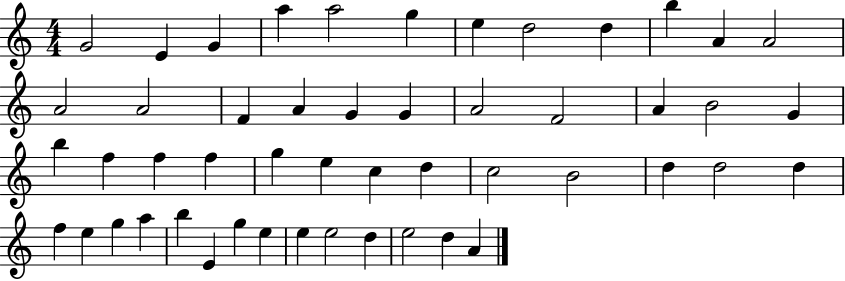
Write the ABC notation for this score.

X:1
T:
M:4/4
L:1/8
K:C
G4 E2 G2 | a2 a4 g2 | e2 d4 d2 | b2 A2 A4 |
A4 A4 | F2 A2 G2 G2 | A4 F4 | A2 B4 G2 |
b2 f2 f2 f2 | g2 e2 c2 d2 | c4 B4 | d2 d4 d2 |
f2 e2 g2 a2 | b2 E2 g2 e2 | e2 e4 d2 | e4 d2 A2 |]